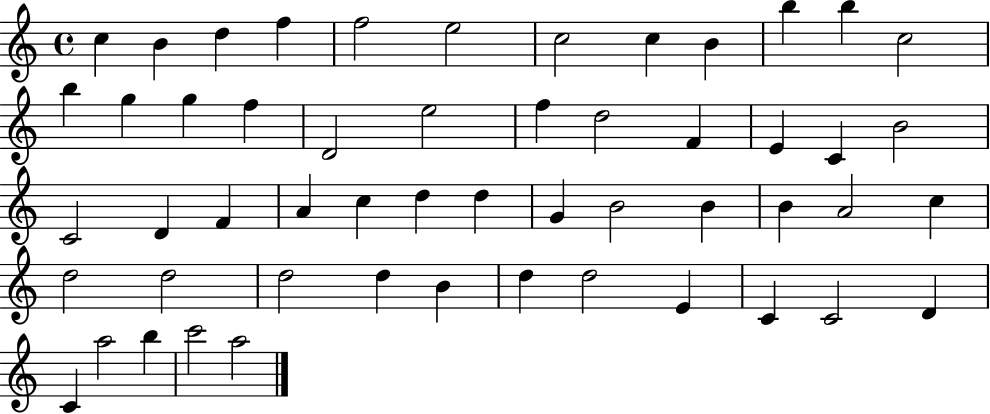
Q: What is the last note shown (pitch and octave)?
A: A5